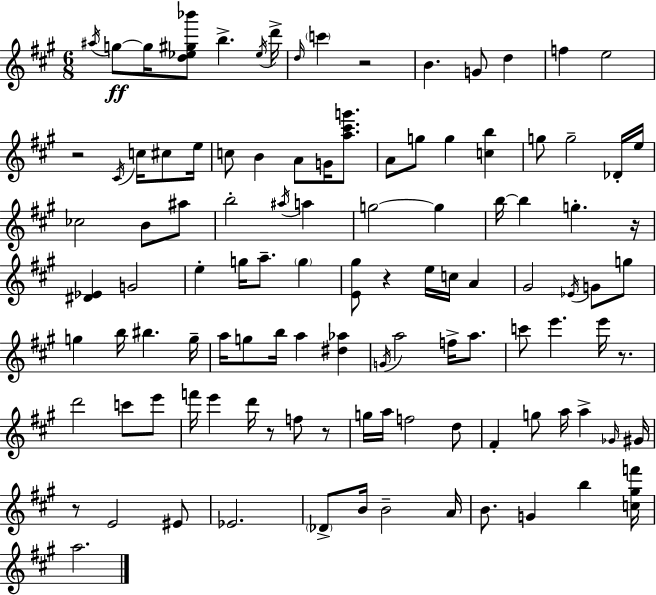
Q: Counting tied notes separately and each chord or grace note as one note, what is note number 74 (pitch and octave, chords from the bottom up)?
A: C6